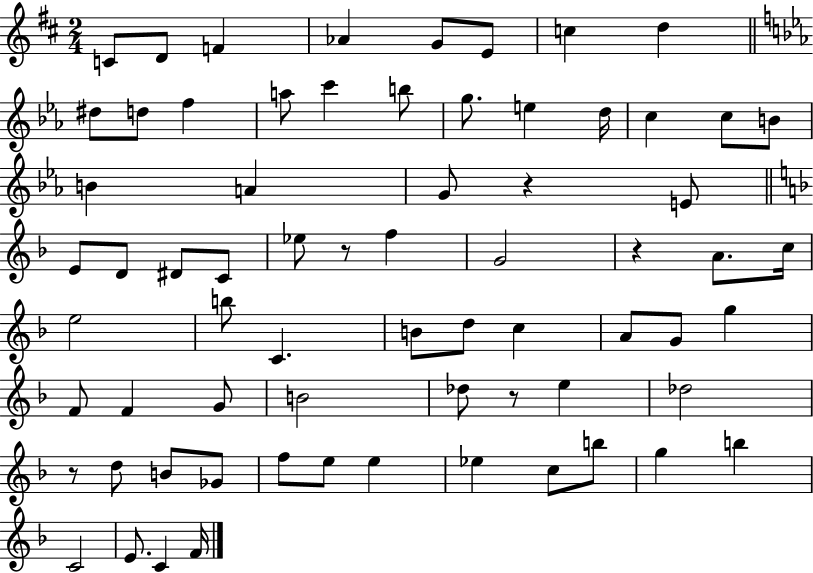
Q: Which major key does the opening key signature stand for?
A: D major